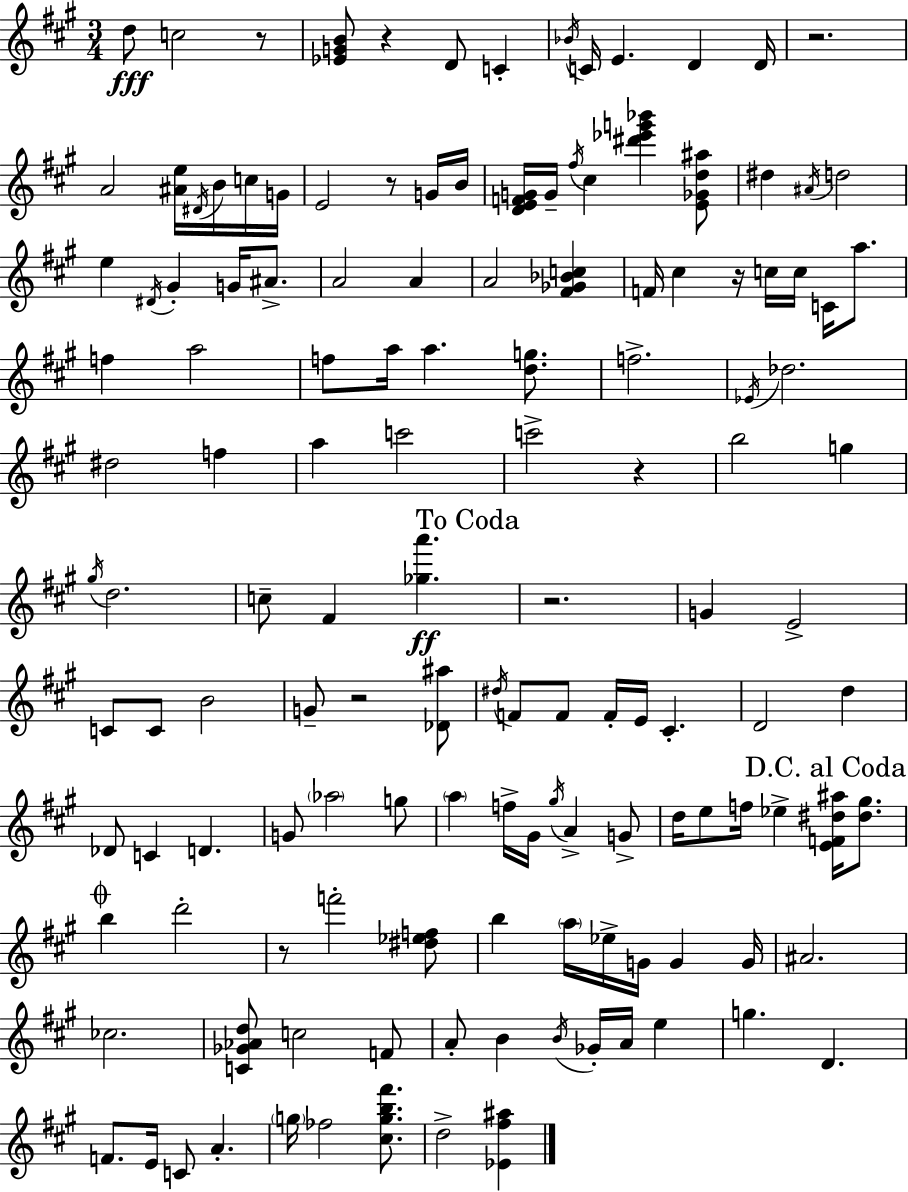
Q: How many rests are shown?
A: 9